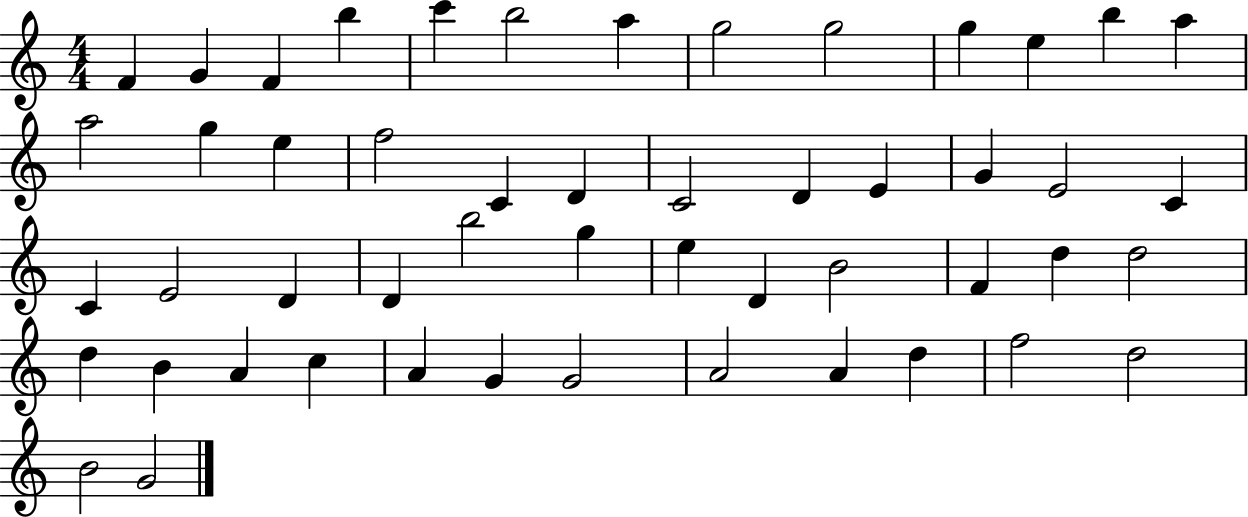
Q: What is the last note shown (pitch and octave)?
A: G4